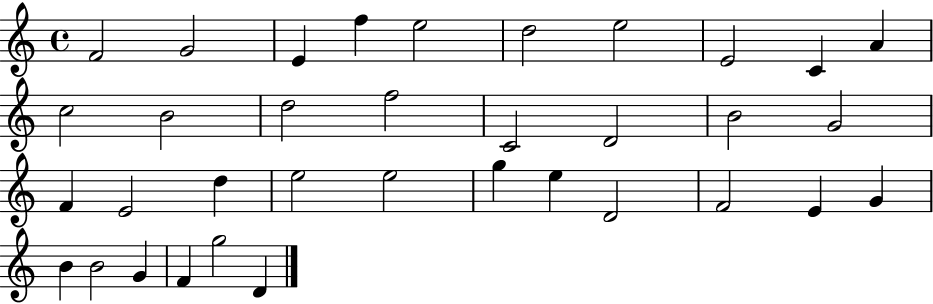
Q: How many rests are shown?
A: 0